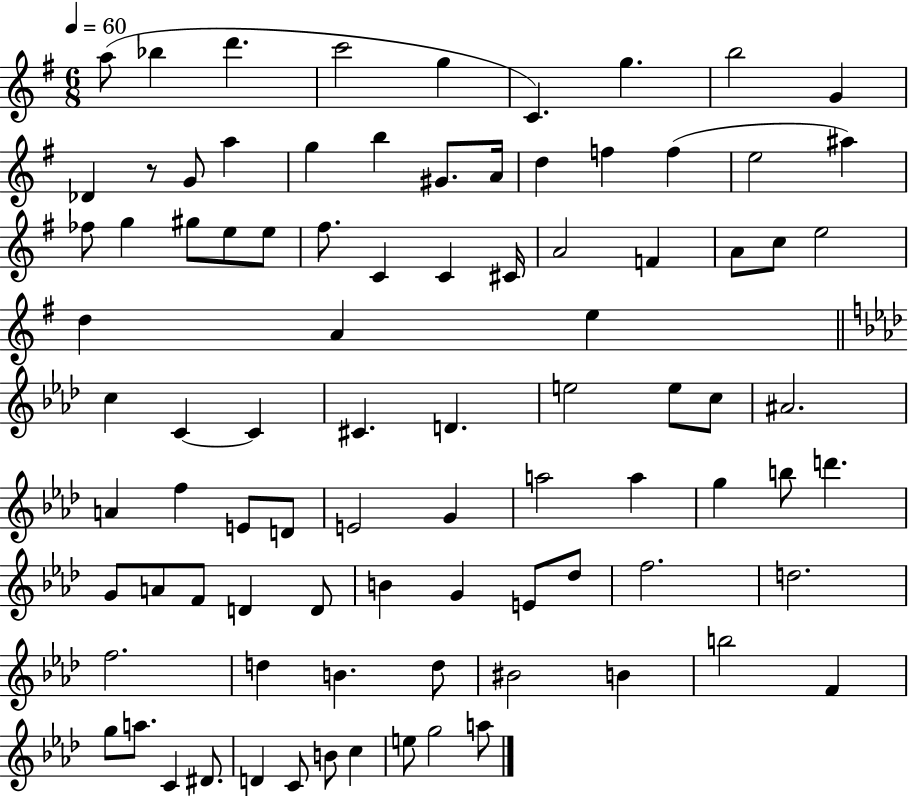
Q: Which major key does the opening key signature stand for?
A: G major